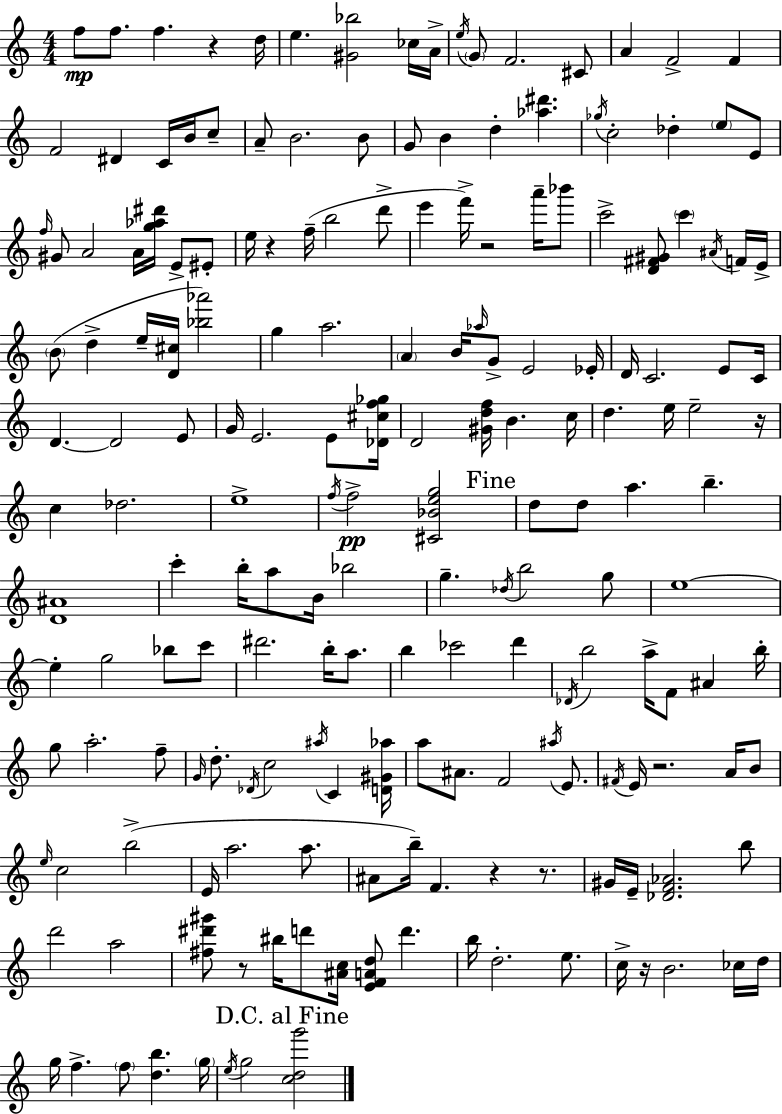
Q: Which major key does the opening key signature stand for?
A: C major